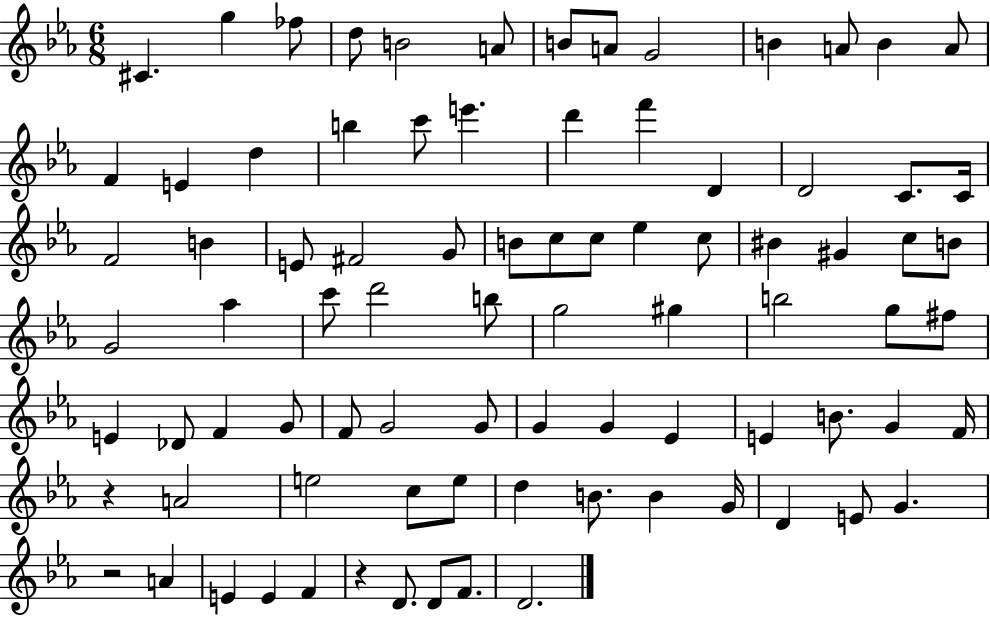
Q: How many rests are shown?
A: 3